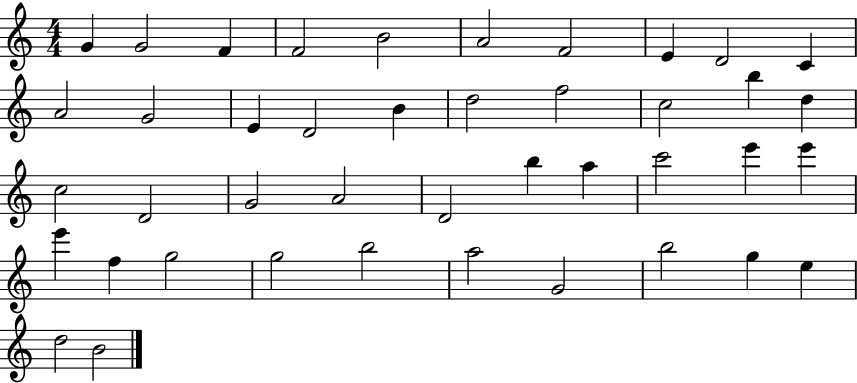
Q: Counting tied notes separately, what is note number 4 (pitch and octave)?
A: F4